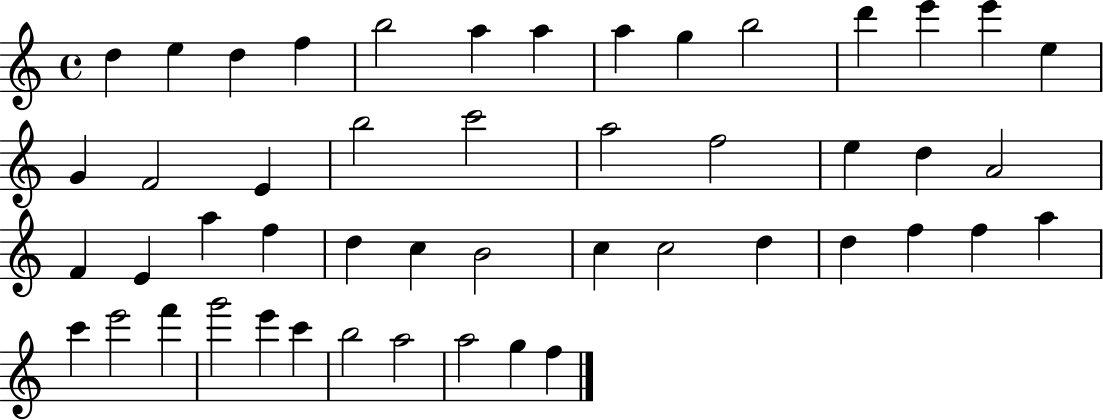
{
  \clef treble
  \time 4/4
  \defaultTimeSignature
  \key c \major
  d''4 e''4 d''4 f''4 | b''2 a''4 a''4 | a''4 g''4 b''2 | d'''4 e'''4 e'''4 e''4 | \break g'4 f'2 e'4 | b''2 c'''2 | a''2 f''2 | e''4 d''4 a'2 | \break f'4 e'4 a''4 f''4 | d''4 c''4 b'2 | c''4 c''2 d''4 | d''4 f''4 f''4 a''4 | \break c'''4 e'''2 f'''4 | g'''2 e'''4 c'''4 | b''2 a''2 | a''2 g''4 f''4 | \break \bar "|."
}